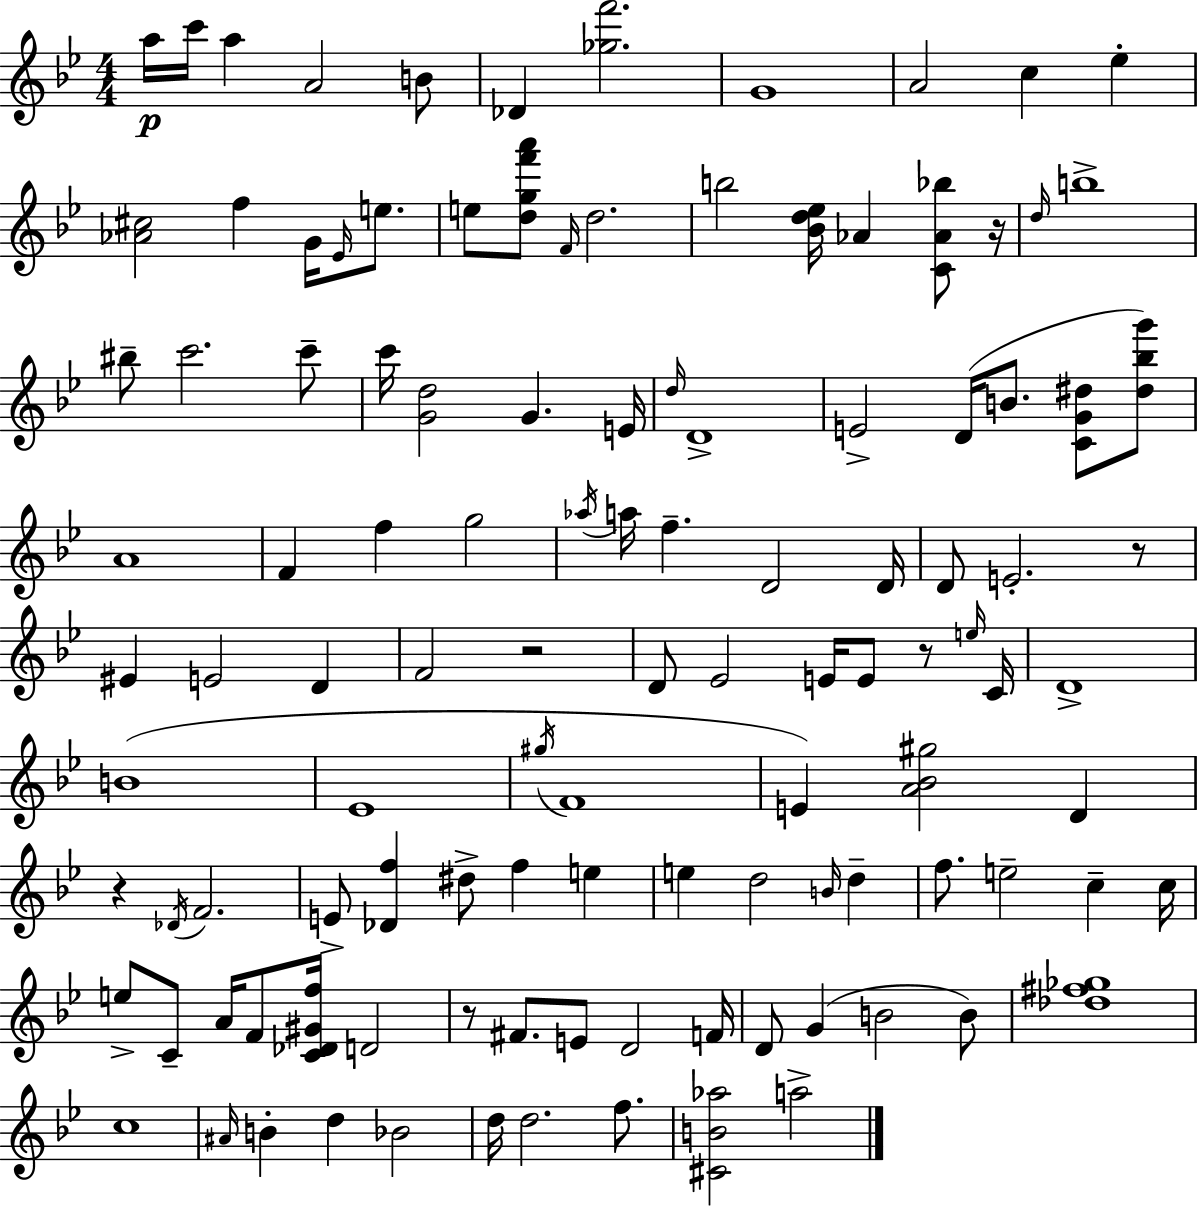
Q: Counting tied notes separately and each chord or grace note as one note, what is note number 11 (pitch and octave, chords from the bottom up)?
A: Eb5